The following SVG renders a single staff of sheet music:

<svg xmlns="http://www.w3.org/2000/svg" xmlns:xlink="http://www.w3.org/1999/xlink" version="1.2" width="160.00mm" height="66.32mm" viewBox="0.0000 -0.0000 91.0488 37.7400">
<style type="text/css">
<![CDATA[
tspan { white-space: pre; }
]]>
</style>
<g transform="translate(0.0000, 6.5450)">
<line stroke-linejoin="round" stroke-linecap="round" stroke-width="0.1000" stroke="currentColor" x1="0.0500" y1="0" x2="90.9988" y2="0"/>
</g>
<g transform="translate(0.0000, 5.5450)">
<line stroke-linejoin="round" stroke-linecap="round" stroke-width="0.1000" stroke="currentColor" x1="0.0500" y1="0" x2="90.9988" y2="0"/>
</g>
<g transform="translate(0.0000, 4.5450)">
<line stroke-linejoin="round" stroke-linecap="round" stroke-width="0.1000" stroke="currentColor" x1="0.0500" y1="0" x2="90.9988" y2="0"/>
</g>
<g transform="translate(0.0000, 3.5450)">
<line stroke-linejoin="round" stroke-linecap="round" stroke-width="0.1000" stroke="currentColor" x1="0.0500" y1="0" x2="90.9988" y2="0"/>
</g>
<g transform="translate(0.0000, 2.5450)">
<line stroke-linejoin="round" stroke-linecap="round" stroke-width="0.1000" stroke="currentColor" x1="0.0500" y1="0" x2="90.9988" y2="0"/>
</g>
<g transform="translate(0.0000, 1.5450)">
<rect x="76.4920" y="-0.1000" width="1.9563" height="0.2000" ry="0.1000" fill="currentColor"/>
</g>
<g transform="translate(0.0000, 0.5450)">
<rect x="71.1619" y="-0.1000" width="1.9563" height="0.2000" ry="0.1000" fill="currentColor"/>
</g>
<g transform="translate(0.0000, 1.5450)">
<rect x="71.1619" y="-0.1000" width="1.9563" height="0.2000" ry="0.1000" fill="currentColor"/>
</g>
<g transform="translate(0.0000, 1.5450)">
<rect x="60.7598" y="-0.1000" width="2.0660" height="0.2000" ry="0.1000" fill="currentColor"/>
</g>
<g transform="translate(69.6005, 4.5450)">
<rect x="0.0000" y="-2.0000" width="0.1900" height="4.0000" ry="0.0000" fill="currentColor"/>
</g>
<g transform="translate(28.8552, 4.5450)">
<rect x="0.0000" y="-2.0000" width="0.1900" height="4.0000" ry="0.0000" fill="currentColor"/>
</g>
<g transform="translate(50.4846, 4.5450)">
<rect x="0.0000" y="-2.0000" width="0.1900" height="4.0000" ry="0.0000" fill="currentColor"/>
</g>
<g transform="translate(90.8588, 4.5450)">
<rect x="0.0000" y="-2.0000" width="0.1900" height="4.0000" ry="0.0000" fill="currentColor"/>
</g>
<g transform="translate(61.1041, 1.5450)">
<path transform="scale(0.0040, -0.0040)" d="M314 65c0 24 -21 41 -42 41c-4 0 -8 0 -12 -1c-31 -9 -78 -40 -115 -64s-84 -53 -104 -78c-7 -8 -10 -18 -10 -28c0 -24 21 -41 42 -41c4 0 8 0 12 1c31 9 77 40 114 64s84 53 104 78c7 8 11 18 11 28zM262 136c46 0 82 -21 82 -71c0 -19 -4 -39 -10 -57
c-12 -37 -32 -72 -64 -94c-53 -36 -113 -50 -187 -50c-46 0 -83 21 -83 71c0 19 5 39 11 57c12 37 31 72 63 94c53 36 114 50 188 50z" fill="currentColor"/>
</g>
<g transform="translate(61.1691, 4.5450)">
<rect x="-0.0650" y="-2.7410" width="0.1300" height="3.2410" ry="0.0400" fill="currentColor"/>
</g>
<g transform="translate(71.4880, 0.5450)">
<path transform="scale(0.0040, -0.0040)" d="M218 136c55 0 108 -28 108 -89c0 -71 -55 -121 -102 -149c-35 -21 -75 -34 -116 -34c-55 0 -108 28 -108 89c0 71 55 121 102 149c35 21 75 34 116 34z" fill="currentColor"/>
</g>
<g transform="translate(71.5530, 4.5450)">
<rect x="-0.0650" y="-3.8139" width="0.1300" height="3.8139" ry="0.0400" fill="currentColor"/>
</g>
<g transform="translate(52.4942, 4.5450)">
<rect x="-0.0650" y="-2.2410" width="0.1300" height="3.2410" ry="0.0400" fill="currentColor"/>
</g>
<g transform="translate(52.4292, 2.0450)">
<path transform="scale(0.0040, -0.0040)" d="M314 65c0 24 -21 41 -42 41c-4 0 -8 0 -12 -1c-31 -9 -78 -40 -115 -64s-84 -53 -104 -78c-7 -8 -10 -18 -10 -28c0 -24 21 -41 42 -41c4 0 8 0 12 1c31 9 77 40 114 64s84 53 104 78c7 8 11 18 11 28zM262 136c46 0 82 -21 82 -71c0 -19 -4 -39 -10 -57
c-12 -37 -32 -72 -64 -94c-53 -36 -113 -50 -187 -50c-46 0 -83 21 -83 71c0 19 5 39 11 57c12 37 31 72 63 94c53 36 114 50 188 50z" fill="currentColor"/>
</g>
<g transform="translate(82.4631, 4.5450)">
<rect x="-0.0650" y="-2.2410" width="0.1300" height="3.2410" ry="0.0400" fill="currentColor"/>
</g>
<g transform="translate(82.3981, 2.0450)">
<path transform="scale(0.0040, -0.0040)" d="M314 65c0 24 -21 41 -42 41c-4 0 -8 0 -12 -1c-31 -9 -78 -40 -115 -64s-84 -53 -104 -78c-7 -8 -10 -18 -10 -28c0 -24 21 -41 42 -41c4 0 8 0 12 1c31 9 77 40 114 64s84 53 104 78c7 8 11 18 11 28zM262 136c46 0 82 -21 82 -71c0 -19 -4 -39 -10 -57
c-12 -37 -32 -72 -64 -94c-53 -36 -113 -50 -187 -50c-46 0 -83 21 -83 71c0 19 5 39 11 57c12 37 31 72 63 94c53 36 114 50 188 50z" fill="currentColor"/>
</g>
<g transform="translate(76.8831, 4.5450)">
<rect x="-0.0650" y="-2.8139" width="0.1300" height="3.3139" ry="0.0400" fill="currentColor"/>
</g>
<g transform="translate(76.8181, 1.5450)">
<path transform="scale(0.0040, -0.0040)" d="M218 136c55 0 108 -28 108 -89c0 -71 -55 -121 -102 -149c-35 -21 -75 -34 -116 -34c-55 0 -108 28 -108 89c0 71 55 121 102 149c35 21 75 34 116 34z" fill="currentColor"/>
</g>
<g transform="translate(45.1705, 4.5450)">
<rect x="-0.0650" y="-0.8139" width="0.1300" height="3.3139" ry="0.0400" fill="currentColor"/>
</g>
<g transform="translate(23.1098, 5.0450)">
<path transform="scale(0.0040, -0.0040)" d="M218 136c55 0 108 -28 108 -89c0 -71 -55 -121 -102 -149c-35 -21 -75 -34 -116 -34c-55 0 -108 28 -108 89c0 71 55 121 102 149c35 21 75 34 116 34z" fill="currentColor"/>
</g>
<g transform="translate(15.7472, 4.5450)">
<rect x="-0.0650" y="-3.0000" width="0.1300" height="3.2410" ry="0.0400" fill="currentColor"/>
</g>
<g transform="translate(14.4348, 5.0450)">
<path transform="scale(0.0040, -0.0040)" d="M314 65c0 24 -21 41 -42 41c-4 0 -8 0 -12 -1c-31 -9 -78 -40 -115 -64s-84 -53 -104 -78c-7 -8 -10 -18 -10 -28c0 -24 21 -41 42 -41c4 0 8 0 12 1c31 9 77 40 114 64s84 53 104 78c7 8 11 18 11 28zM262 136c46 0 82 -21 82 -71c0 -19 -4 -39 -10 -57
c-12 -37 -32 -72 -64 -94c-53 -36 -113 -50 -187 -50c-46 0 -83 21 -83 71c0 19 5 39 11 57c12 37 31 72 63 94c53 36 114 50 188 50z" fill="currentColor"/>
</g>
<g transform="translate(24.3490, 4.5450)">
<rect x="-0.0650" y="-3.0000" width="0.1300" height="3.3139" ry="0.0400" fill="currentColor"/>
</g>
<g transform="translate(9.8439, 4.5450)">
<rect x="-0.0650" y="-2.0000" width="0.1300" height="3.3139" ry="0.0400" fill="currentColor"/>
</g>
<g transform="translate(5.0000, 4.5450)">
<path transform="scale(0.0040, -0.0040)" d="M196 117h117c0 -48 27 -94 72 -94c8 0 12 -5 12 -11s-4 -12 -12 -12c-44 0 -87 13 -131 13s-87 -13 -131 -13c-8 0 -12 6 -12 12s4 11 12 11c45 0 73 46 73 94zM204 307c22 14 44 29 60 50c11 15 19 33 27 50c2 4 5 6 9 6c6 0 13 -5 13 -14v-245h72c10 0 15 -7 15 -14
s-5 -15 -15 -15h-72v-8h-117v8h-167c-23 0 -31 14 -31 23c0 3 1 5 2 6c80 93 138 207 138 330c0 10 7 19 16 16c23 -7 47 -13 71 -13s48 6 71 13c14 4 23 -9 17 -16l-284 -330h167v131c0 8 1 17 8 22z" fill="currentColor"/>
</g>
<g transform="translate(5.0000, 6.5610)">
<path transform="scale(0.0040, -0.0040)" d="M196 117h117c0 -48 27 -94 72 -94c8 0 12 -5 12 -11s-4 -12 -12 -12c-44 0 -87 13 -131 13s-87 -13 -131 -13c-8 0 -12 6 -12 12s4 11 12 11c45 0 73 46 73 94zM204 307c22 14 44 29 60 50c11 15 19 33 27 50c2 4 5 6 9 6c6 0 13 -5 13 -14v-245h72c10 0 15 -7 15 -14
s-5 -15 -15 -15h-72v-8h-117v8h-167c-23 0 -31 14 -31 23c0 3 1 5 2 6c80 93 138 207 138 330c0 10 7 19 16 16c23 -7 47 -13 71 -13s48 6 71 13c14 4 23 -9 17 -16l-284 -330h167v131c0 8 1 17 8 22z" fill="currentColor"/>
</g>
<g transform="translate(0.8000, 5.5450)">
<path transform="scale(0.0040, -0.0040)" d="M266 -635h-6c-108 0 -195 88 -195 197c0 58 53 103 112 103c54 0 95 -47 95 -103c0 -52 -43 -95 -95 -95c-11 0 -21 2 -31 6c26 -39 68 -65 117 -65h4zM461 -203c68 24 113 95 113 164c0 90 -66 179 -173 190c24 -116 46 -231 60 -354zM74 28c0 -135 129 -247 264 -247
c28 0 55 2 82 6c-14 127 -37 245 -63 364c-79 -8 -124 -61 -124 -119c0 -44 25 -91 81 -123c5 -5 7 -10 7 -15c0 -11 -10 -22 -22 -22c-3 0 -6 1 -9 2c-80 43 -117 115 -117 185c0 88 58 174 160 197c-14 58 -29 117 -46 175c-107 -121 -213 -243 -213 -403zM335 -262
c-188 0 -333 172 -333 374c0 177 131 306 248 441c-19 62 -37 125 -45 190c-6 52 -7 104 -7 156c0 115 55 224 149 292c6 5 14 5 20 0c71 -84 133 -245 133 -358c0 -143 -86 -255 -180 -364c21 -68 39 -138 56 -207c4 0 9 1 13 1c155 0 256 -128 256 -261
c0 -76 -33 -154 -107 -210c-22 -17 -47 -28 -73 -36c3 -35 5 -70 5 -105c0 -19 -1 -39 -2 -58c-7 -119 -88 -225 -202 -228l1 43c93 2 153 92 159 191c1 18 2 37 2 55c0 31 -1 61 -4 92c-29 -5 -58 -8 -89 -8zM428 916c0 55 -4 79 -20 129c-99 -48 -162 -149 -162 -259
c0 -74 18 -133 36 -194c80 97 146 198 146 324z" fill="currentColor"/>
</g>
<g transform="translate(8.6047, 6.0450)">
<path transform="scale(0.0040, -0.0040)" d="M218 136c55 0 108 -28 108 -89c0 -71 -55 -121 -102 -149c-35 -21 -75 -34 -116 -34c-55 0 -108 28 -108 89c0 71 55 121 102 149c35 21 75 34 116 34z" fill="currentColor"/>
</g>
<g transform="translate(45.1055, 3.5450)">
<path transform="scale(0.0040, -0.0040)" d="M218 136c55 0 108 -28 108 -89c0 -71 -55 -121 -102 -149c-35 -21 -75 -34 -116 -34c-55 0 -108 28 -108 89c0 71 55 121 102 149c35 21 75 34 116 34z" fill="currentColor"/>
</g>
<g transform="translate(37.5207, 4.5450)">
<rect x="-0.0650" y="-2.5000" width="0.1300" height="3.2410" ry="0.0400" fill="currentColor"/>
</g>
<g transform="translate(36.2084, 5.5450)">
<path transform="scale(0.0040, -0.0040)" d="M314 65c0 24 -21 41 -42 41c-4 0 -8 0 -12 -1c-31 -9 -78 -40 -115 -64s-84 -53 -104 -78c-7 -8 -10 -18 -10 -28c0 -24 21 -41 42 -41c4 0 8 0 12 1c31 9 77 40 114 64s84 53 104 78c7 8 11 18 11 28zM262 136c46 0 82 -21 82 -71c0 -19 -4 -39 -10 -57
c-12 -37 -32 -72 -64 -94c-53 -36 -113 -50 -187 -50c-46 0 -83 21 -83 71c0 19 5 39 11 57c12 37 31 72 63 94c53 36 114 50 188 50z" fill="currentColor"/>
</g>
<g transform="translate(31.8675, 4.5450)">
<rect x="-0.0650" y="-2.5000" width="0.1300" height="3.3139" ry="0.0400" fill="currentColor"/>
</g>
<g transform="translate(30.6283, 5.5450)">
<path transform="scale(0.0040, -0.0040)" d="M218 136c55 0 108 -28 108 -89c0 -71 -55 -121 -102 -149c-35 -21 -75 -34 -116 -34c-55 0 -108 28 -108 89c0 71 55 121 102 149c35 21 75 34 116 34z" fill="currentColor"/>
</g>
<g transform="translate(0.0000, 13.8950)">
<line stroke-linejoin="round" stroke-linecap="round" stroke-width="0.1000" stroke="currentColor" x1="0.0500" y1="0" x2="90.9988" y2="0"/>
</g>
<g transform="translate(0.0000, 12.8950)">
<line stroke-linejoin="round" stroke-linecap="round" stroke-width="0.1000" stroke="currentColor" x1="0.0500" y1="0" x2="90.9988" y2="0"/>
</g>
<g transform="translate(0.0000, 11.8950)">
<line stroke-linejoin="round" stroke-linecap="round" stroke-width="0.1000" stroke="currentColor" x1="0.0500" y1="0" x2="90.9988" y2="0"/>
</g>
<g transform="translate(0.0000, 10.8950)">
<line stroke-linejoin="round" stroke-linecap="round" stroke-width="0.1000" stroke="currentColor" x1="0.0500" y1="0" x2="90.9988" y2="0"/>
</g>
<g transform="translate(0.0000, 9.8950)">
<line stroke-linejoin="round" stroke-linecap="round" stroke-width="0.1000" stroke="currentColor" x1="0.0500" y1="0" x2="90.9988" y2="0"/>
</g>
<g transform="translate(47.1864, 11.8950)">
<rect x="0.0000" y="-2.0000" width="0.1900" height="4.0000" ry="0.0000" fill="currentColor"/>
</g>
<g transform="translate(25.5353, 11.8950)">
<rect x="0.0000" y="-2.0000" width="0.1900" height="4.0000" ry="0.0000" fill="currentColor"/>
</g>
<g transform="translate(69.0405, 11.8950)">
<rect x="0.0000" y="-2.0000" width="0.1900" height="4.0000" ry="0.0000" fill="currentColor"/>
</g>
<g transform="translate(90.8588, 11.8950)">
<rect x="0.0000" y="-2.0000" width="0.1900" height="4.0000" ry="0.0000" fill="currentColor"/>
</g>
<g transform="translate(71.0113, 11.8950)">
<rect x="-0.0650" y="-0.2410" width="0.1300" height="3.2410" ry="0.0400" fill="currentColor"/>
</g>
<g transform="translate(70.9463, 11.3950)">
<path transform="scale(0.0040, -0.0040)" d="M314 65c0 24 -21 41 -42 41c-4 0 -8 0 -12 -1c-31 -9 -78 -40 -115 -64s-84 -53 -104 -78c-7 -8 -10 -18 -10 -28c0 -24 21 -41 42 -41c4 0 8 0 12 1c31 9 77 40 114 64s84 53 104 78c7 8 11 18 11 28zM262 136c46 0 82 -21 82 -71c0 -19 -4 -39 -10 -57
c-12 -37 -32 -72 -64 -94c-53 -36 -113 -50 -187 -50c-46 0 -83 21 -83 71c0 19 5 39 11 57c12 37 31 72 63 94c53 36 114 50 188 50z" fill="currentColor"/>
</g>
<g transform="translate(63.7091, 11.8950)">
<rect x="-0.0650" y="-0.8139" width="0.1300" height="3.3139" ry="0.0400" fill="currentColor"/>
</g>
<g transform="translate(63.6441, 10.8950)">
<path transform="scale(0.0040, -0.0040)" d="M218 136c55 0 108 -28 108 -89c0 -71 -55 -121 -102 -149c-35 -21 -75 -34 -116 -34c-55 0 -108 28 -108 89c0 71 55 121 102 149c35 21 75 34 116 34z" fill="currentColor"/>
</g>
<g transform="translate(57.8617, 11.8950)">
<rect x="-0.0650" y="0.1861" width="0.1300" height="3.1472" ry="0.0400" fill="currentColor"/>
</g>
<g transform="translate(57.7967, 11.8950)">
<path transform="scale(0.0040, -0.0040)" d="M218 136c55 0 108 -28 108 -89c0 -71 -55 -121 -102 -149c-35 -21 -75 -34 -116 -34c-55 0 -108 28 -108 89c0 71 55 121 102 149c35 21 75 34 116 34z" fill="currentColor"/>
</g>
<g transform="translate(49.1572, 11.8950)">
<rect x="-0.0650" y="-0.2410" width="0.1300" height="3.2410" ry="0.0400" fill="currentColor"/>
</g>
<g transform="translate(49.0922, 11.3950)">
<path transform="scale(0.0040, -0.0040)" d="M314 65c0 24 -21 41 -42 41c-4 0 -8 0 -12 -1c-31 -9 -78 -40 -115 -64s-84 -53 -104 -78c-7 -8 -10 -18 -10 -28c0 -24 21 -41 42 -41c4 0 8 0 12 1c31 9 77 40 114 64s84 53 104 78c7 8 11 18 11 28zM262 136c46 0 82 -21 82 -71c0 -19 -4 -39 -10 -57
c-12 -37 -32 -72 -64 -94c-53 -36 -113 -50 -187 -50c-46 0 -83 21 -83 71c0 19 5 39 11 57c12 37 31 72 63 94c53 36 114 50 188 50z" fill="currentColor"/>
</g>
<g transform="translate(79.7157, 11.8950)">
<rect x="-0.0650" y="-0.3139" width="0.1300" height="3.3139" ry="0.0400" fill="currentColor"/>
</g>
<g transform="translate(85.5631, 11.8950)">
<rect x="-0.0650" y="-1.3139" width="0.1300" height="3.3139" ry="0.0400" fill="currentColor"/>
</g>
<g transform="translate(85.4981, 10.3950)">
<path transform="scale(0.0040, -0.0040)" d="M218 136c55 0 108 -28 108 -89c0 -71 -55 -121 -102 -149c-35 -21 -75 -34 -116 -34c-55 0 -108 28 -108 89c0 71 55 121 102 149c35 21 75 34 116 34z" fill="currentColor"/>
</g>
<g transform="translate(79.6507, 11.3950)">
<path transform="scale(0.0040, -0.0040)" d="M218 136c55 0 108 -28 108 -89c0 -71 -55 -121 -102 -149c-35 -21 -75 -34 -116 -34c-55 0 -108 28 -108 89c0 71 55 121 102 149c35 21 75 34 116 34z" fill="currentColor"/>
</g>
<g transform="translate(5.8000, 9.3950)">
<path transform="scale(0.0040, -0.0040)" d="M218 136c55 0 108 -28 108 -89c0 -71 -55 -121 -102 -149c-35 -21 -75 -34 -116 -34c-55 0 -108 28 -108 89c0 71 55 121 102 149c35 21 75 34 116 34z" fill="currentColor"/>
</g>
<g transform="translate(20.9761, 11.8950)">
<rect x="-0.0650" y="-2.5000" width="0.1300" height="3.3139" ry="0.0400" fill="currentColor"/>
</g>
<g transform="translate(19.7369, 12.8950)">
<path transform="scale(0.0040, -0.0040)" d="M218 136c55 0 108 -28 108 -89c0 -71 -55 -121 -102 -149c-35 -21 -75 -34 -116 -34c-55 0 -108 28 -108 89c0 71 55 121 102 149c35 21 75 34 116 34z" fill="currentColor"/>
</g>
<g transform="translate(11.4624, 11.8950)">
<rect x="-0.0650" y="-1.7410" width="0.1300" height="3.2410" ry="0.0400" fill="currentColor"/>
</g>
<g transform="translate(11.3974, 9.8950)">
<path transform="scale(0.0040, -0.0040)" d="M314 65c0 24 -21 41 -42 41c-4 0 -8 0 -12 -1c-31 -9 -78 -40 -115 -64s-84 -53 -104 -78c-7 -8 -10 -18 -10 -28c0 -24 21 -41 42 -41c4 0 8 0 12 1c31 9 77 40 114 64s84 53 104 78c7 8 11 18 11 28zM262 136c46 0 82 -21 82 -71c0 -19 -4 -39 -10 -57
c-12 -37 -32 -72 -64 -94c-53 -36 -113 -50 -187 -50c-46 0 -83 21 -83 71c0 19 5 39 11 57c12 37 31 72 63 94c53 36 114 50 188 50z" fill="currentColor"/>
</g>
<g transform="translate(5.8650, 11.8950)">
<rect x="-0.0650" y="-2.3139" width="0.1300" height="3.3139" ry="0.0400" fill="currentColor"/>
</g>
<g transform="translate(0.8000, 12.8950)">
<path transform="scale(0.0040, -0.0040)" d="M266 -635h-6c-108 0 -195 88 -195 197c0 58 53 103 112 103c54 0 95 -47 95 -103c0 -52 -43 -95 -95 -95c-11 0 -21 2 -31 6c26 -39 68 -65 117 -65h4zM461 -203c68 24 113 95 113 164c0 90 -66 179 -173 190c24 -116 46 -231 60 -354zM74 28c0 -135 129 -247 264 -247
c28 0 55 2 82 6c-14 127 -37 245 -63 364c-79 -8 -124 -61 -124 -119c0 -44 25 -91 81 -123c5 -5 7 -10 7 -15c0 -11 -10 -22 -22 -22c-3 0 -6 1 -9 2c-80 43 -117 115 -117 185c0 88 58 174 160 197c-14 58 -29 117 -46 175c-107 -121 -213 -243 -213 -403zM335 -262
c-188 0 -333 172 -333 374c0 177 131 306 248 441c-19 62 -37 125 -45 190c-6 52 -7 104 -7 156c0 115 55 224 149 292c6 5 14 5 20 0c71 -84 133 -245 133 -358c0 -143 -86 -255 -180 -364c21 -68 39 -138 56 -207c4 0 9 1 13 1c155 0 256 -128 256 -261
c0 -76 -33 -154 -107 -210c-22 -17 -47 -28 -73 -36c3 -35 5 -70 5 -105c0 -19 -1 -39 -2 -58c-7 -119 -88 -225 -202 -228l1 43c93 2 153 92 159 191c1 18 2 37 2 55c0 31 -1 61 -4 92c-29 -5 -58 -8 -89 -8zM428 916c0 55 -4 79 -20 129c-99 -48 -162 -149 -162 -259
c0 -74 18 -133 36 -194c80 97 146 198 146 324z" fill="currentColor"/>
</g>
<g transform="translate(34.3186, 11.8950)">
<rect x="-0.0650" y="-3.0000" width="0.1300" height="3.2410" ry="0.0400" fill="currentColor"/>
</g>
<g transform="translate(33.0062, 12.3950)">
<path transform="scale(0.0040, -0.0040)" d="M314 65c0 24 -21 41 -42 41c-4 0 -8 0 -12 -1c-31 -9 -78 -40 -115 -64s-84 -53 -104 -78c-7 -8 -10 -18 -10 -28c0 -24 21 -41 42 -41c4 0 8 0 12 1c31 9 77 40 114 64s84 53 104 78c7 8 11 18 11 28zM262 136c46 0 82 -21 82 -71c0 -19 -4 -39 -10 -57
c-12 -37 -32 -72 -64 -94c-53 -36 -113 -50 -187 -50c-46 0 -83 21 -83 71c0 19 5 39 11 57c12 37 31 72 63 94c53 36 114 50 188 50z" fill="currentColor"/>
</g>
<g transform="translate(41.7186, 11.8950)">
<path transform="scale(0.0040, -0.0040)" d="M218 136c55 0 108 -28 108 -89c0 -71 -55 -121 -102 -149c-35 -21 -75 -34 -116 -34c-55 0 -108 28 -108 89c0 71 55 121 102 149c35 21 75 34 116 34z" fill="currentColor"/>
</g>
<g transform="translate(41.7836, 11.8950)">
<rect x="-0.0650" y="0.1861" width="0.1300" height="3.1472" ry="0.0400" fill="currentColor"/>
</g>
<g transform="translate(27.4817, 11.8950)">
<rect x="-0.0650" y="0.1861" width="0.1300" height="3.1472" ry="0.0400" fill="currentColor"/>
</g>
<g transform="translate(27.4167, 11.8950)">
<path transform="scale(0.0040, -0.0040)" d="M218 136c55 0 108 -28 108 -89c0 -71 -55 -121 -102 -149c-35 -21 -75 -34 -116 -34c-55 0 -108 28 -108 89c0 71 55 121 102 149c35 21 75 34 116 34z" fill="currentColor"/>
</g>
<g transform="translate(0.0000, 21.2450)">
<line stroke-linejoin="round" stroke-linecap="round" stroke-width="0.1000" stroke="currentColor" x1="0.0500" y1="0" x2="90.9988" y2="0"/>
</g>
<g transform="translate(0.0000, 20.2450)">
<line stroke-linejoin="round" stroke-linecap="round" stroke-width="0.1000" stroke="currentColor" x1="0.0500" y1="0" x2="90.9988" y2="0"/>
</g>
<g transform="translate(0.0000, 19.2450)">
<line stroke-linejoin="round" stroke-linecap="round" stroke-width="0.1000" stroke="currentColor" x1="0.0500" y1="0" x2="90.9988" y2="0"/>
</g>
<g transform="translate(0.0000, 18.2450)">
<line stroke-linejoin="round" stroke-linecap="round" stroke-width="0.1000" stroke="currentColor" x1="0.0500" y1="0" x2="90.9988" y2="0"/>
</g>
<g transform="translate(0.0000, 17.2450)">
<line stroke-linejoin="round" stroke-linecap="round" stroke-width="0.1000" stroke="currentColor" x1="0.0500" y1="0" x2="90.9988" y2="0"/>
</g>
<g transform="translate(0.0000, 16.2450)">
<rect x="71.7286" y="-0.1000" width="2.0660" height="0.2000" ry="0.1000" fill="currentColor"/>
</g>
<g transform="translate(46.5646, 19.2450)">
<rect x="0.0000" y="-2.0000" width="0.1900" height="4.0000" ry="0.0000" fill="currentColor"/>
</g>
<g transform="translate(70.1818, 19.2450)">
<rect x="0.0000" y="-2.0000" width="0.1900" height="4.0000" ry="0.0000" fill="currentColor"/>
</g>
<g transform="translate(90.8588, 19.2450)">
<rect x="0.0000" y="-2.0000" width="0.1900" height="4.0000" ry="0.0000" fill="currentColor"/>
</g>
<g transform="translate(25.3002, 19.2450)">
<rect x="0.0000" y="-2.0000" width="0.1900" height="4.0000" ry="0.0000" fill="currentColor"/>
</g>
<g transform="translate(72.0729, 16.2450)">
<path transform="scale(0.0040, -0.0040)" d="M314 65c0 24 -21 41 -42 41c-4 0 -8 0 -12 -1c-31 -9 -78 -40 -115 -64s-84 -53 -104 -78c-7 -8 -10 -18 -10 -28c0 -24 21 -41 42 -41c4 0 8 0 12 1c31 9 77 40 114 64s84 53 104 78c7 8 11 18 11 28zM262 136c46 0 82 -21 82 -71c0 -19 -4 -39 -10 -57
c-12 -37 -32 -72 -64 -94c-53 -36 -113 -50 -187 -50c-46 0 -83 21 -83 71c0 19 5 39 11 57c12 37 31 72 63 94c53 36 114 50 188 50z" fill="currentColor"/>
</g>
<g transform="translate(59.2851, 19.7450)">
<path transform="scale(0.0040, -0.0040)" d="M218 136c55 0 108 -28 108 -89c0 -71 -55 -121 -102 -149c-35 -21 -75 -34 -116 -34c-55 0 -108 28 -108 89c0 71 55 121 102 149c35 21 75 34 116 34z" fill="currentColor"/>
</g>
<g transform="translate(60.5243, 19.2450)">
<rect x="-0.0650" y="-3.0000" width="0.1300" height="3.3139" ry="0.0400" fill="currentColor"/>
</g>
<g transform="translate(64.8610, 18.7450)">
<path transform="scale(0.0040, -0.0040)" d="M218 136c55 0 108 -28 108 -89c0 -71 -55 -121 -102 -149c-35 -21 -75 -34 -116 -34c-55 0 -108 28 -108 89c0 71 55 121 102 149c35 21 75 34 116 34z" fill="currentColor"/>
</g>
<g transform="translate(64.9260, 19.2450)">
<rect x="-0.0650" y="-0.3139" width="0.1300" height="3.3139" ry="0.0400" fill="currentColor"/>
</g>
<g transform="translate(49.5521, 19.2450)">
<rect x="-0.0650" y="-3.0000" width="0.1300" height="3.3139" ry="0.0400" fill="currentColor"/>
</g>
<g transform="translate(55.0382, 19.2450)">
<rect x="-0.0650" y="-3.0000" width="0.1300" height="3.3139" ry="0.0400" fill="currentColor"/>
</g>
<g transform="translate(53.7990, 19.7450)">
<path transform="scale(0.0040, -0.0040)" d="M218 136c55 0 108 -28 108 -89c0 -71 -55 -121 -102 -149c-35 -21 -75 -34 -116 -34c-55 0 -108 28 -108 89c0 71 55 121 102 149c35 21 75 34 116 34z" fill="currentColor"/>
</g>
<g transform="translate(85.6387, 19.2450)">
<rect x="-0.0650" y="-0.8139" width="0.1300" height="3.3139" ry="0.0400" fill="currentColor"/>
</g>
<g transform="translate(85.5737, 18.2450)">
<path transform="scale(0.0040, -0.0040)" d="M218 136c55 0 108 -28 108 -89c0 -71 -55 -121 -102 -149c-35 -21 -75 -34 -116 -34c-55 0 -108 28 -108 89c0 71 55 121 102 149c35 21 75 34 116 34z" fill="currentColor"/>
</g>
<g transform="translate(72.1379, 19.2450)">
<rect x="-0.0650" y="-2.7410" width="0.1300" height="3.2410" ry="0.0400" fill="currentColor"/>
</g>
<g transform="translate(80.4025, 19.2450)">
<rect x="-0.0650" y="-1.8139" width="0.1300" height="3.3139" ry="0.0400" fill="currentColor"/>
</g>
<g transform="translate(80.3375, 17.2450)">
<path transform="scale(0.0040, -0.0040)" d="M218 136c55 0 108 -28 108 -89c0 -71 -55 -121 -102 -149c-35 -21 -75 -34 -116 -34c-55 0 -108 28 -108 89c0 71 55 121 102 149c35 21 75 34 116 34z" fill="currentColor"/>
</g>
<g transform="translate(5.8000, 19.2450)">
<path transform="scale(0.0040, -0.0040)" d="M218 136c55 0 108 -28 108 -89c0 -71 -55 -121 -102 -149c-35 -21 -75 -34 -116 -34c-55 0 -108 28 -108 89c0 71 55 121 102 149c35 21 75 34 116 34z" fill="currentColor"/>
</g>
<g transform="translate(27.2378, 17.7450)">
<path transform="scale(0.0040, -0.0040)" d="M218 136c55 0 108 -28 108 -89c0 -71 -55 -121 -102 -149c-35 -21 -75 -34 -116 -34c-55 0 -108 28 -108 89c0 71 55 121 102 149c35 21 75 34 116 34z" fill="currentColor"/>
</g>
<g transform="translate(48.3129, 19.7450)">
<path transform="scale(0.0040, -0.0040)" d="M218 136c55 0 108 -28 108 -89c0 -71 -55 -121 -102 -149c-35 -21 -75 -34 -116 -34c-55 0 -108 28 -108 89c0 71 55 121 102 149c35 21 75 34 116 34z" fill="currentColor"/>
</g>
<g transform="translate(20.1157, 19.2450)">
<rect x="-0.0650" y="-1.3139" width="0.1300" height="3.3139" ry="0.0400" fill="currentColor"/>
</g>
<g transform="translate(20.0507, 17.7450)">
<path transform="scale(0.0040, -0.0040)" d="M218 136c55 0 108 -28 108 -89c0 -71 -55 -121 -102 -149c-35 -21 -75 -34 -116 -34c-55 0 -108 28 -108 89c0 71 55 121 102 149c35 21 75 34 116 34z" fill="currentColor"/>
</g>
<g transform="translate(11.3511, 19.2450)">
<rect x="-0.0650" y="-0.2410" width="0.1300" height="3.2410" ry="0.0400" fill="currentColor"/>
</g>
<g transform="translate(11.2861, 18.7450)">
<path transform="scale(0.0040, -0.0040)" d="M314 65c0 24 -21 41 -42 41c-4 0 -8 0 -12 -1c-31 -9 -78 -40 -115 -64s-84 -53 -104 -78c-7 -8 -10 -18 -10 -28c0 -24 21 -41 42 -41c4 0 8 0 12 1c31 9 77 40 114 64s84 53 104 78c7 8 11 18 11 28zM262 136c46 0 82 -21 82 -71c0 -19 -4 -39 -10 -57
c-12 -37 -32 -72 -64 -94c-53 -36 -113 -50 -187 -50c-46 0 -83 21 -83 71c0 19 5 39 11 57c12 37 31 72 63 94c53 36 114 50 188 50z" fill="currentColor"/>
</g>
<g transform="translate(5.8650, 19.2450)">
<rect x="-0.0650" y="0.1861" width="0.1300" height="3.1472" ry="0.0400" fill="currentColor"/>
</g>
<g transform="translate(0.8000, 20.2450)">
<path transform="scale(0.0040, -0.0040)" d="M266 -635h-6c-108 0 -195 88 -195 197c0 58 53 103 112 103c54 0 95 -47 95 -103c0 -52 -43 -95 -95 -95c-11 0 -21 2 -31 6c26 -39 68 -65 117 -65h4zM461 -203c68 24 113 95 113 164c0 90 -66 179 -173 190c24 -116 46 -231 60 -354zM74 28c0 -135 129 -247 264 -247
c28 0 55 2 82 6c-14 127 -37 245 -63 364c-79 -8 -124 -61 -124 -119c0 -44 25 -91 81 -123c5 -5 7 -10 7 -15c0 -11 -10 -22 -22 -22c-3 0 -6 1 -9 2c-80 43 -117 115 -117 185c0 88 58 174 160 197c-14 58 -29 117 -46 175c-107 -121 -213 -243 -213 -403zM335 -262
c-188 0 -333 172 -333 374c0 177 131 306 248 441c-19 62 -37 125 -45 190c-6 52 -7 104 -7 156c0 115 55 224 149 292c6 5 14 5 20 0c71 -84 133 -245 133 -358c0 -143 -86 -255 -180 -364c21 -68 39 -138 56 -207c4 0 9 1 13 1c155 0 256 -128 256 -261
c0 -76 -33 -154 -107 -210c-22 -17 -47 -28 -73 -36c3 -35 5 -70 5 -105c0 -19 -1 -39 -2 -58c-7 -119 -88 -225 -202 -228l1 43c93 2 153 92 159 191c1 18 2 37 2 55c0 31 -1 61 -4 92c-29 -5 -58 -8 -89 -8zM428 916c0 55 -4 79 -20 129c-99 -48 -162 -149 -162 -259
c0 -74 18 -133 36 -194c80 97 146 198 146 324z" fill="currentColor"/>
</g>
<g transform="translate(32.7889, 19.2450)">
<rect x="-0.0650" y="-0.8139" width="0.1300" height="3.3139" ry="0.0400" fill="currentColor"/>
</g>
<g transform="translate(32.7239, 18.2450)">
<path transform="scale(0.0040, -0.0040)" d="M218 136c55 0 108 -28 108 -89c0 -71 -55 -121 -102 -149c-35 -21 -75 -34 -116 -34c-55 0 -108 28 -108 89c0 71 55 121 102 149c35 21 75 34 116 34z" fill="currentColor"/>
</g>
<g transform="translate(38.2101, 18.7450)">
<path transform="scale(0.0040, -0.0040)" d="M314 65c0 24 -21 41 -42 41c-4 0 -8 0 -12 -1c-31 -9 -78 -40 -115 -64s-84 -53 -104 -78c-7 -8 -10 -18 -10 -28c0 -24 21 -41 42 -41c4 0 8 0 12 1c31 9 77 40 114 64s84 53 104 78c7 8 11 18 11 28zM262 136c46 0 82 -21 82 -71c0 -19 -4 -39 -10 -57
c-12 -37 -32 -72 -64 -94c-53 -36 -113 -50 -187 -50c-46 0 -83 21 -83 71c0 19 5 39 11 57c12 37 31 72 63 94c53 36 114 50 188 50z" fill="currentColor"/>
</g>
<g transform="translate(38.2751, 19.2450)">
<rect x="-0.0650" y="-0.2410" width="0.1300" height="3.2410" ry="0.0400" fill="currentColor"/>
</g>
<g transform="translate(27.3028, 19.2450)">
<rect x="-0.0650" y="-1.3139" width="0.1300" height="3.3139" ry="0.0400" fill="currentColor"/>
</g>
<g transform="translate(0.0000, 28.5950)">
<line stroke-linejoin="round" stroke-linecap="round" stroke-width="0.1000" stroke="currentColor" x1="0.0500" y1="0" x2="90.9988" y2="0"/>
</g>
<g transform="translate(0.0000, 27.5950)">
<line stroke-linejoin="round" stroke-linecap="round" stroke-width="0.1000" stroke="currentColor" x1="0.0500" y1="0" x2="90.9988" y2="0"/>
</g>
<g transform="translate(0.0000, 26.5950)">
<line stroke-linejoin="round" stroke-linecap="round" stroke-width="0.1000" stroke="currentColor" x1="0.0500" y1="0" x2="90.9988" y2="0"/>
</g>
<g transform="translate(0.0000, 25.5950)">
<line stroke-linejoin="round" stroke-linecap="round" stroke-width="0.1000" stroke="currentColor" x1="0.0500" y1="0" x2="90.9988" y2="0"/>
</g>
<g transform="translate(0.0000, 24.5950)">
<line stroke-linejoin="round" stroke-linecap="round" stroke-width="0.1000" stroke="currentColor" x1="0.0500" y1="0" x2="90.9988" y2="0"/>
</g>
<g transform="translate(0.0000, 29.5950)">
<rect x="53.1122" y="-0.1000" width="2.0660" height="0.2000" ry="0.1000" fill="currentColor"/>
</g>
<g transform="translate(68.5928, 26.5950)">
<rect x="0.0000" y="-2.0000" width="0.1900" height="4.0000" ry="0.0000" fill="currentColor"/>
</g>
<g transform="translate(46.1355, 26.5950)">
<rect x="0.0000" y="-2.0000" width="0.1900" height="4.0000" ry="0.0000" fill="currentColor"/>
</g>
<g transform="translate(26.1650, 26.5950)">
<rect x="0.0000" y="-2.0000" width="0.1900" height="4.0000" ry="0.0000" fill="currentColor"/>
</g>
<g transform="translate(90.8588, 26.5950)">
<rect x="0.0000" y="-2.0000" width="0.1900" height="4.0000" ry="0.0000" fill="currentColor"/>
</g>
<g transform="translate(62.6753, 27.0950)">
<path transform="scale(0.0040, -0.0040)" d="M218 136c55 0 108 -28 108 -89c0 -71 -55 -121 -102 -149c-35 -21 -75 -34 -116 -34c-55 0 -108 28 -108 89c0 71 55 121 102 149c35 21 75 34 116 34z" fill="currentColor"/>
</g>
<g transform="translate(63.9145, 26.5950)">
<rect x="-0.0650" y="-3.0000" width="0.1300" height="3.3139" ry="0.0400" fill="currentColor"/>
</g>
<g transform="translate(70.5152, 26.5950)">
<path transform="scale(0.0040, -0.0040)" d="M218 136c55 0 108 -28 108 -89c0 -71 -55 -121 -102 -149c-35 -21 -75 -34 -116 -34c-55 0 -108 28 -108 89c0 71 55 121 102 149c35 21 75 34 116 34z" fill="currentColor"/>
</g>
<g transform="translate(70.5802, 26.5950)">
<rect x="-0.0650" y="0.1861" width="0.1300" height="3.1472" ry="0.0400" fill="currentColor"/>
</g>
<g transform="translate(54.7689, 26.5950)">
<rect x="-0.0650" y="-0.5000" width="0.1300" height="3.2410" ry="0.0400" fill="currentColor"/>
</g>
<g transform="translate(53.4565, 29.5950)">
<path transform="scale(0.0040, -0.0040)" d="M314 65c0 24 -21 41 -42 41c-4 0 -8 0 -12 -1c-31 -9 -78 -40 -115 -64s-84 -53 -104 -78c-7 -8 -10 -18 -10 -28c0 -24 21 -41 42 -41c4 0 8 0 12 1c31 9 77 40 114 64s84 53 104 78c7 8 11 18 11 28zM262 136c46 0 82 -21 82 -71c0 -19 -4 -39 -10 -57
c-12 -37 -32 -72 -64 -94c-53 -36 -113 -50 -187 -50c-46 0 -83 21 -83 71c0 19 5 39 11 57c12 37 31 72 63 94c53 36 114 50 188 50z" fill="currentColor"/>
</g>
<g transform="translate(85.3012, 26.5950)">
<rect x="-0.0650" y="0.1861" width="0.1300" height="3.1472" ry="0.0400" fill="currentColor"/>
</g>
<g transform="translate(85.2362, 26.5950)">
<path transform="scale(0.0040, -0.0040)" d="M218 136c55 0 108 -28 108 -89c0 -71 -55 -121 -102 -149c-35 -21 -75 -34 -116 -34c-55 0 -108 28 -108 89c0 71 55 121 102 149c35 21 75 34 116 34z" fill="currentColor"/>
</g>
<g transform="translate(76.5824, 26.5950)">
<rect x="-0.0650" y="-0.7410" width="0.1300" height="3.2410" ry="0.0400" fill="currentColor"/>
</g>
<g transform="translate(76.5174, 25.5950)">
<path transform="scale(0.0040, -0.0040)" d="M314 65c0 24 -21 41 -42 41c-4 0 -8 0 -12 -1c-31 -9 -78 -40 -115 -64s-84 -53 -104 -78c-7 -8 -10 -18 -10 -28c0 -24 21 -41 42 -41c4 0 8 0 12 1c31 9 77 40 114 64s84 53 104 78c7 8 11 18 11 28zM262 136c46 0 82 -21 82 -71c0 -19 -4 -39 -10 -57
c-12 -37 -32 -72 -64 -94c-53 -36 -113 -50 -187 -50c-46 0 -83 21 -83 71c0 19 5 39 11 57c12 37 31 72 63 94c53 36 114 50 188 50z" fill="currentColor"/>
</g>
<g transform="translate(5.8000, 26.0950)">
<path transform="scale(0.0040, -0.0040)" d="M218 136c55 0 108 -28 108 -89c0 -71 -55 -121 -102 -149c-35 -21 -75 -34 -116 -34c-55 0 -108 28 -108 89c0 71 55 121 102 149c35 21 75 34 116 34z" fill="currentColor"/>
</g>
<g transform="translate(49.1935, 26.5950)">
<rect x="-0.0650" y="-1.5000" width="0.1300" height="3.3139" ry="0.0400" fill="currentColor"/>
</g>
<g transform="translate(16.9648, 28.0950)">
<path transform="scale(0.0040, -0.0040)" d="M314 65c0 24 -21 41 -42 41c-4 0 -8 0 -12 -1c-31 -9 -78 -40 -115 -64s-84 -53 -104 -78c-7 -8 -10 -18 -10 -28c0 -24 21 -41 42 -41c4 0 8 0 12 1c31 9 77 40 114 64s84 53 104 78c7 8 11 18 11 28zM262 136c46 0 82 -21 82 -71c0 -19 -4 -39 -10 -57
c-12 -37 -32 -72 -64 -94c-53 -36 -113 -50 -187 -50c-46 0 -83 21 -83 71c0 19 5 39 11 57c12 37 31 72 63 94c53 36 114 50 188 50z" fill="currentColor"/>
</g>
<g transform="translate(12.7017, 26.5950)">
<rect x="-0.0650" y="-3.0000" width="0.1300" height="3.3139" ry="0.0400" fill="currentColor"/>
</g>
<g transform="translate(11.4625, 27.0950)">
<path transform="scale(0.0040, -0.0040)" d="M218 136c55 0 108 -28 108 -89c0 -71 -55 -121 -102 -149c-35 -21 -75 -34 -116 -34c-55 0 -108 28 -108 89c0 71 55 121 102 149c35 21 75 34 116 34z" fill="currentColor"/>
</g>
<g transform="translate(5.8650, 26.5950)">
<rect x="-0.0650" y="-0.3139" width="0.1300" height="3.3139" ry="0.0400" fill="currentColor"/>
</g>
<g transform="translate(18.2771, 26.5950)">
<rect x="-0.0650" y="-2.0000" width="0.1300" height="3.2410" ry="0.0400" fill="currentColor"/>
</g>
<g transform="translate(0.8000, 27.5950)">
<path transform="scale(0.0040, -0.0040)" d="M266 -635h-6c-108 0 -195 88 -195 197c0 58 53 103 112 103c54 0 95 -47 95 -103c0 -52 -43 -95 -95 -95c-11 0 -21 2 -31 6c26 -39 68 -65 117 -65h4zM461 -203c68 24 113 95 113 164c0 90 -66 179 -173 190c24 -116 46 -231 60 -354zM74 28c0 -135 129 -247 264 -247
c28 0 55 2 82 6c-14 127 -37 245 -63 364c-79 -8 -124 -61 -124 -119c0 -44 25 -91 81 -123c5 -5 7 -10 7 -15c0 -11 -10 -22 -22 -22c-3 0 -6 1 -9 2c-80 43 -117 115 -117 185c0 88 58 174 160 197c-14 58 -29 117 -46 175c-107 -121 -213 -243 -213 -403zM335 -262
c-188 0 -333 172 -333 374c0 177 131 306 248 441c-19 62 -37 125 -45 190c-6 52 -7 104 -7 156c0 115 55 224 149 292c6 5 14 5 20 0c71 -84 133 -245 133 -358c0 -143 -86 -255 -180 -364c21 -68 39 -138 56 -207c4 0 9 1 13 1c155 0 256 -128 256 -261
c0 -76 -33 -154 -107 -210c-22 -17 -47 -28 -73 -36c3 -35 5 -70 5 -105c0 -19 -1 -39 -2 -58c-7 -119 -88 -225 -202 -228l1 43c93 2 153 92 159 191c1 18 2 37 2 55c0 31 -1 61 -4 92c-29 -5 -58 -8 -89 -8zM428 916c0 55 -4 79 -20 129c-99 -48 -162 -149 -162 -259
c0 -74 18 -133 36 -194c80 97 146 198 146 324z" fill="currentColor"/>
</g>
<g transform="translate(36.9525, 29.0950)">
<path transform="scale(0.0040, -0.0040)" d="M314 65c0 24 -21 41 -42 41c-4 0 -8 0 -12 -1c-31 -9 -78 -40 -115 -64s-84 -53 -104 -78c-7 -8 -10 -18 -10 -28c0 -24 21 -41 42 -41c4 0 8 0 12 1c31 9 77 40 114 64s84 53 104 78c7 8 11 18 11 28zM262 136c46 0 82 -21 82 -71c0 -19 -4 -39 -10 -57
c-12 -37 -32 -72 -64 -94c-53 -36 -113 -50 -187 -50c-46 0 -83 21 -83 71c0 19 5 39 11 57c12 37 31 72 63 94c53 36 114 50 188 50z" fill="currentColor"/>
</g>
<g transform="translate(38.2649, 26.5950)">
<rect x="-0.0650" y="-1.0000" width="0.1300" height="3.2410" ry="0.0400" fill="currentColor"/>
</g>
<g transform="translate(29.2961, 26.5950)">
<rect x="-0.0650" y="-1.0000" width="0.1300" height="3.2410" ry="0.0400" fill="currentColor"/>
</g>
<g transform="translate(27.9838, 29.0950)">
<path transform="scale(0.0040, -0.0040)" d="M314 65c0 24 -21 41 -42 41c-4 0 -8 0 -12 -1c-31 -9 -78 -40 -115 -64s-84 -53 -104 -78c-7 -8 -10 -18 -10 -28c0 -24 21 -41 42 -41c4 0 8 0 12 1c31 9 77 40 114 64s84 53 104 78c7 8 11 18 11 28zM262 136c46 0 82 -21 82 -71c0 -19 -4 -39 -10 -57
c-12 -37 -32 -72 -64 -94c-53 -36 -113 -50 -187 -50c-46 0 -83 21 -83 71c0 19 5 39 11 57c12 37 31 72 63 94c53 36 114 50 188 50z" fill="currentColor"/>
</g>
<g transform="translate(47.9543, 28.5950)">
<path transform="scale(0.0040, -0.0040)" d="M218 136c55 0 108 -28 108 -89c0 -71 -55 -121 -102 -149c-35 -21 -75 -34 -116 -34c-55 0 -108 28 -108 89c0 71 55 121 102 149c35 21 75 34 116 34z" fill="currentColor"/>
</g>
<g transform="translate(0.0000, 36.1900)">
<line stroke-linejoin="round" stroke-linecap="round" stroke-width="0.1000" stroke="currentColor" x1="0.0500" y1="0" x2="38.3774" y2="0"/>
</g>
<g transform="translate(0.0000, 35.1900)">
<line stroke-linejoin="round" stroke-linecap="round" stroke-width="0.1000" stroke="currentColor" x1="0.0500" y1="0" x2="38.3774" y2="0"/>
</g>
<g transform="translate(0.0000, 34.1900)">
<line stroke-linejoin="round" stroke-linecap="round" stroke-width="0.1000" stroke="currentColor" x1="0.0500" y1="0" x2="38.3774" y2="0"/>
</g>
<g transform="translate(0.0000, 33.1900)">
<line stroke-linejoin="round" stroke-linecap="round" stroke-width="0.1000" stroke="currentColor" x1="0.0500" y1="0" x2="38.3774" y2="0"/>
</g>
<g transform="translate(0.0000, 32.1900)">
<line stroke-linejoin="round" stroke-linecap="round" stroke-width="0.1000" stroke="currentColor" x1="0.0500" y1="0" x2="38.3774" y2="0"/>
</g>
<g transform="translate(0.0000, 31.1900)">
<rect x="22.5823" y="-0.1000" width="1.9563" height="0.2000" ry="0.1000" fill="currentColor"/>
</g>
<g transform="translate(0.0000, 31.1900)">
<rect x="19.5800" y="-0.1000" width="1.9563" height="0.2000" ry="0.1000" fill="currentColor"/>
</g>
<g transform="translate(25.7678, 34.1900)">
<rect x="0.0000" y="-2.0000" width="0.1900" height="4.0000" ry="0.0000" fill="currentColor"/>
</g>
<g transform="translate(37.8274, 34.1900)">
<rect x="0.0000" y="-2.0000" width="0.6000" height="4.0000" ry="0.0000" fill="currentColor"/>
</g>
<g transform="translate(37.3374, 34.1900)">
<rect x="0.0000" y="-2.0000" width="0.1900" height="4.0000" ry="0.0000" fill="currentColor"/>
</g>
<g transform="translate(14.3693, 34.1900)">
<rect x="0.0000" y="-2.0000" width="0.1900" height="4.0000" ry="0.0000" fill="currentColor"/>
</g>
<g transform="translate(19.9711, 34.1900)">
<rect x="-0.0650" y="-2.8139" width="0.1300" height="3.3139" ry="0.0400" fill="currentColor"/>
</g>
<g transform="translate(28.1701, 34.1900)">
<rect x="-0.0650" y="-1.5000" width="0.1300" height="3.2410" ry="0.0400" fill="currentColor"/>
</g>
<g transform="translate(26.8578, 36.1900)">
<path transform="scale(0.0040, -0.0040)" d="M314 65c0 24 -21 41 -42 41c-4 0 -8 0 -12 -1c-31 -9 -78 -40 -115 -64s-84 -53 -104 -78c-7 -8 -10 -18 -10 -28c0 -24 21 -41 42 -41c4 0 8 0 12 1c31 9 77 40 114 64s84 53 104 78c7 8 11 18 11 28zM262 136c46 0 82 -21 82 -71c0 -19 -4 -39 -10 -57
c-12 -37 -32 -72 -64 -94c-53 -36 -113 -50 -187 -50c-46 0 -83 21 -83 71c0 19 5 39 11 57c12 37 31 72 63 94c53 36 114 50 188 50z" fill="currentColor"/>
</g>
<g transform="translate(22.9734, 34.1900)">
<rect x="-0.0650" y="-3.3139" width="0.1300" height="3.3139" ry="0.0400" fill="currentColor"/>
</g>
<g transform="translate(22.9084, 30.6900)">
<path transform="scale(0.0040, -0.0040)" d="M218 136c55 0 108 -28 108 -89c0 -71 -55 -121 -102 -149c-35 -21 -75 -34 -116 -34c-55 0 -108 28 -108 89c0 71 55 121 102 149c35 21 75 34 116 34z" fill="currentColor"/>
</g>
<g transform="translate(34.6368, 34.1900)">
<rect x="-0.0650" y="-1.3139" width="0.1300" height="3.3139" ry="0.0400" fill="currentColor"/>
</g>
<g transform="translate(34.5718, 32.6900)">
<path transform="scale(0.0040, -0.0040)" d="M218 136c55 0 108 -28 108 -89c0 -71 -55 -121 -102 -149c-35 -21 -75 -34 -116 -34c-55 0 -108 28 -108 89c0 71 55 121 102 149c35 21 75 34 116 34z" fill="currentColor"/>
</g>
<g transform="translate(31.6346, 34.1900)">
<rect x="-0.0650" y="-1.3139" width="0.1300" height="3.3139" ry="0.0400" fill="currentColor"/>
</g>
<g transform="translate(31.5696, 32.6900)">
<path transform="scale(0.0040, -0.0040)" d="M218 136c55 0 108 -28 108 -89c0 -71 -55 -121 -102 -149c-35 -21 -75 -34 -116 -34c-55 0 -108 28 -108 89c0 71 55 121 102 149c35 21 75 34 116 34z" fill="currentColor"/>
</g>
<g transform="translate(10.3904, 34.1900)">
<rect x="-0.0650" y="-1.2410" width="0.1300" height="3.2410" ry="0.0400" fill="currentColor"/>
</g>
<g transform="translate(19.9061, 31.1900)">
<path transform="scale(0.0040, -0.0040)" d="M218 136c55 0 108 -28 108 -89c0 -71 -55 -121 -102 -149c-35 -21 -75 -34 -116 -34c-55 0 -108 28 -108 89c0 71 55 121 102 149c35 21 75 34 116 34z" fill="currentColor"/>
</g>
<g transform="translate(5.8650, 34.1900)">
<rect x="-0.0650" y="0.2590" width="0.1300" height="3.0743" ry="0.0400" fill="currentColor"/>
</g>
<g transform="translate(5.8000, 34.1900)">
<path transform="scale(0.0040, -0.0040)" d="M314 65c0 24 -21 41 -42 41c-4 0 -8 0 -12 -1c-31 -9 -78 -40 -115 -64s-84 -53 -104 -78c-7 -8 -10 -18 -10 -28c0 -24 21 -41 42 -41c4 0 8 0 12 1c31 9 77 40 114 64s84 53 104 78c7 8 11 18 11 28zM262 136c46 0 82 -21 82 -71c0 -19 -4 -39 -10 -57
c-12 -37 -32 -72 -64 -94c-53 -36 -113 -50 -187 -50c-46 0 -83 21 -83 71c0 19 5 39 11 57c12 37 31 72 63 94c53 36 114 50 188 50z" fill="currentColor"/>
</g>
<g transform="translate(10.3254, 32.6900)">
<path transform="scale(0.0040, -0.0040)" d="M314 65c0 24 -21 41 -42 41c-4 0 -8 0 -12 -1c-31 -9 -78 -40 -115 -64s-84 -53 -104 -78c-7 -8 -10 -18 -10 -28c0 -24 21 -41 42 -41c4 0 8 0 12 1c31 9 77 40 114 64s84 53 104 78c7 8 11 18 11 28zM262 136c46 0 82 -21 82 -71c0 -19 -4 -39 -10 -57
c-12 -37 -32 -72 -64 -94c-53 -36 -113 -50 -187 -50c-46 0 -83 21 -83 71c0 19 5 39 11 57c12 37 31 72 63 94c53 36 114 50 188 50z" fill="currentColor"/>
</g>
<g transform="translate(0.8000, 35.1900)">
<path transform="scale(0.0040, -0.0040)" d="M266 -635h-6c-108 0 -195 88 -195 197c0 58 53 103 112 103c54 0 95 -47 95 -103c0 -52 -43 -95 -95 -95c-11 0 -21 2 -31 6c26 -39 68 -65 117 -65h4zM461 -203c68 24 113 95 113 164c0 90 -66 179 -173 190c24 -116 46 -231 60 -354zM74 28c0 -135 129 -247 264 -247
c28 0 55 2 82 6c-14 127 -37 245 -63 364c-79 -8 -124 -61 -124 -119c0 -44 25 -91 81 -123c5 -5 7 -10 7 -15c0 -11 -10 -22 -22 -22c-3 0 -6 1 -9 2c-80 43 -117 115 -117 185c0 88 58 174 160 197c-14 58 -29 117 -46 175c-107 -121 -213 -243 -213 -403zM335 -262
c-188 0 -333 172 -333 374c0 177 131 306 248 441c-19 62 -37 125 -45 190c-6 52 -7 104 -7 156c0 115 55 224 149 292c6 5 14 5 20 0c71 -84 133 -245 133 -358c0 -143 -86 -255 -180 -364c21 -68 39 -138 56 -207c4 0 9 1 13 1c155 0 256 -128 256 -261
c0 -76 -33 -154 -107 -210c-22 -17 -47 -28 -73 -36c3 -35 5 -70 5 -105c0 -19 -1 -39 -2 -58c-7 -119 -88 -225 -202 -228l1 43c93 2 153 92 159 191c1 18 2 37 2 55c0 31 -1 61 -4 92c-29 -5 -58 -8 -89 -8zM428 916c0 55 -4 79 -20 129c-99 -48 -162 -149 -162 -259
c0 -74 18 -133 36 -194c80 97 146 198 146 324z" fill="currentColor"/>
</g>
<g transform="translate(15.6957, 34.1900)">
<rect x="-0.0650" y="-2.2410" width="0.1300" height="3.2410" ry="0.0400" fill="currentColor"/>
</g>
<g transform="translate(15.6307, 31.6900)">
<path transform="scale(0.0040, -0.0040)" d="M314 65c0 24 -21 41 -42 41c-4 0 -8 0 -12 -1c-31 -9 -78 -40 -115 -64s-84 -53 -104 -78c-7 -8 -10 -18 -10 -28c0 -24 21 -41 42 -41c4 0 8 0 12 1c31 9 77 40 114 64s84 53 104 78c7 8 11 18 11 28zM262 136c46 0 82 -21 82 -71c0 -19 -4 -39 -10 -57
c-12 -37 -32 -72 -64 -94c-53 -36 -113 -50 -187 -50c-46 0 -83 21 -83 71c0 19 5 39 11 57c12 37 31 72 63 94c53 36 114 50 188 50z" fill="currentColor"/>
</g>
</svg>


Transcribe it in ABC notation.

X:1
T:
M:4/4
L:1/8
K:C
F2 A4 A2 | G2 G4 d2 | g4 a4 | c'2 a2 g4 |
g2 f4 G2 | B2 A4 B2 | c4 B2 d2 | c4 c2 e2 |
B2 c4 e2 | e2 d2 c4 | A2 A2 A2 c2 | a4 f2 d2 |
c2 A2 F4 | D4 D4 | E2 C4 A2 | B2 d4 B2 |
B4 e4 | g4 a2 b2 | E4 e2 e2 |]